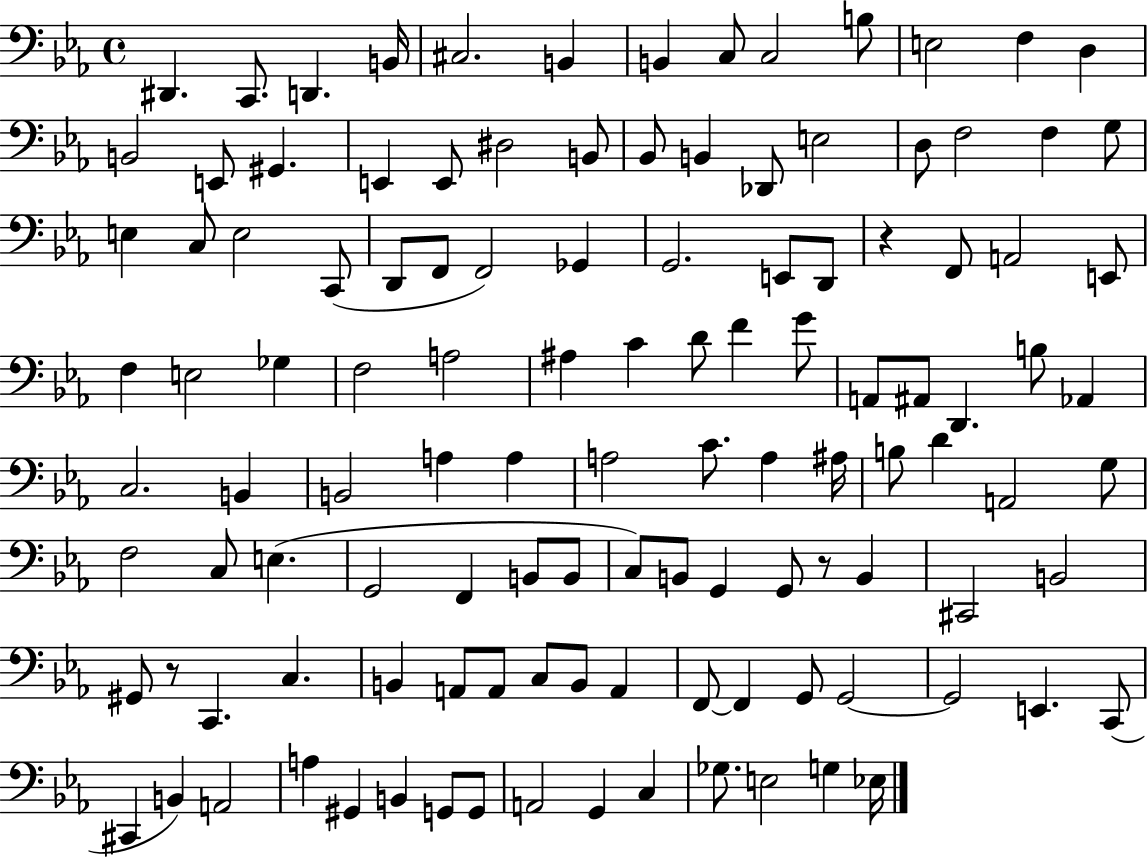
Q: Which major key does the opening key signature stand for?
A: Eb major